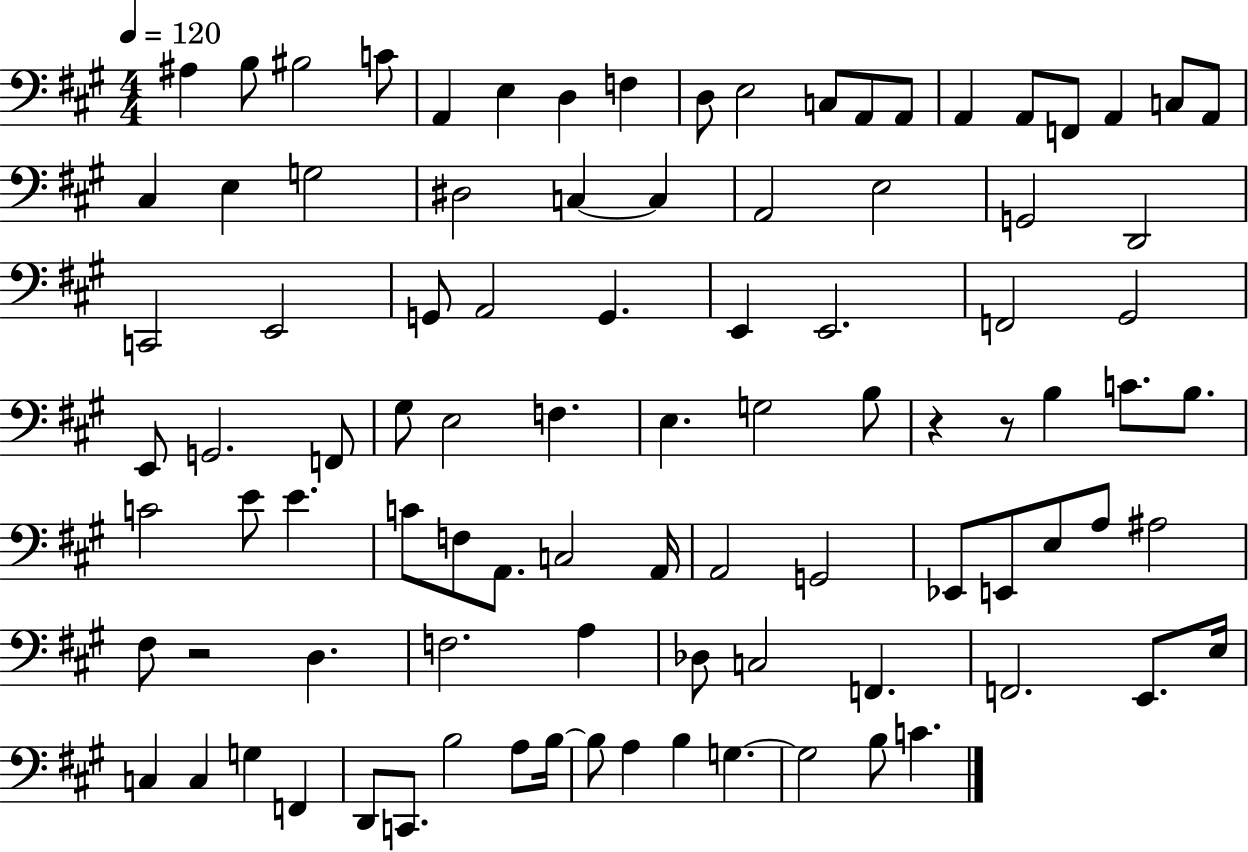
X:1
T:
M:4/4
L:1/8
Q:1/4=120
K:A clef=bass
^A,2 B, ^B,4 =C | A,,2 E,2 D,2 =F,2 | D, E,4 =C, A,, A,, | A,,2 A,, =F,, A,,2 =C, A,, |
C,2 E,2 =G,4 | ^D,4 =C,2- =C,2 | A,,4 E,4 | =G,,4 D,,4 |
=C,,4 E,,4 | =G,, A,,4 =G,,3 | E,,2 E,,6 | =F,,4 G,,4 |
E,, =G,,6 =F,, | G, E,4 =F,3 | E,3 =G,4 B, | z2 z B,2 =C3/2 B,3/2 |
=C4 E E3 | =C =F, A,,3/2 =C,4 A,,/2 | A,,4 =G,,4 | _E,, =E,, =E, A, ^A,4 |
F, z4 D,3 | =F,6 A,2 | _D, =C,4 =F,,3 | =F,,6 E,,3/2 E,/2 |
=C,2 =C,2 =G,2 =F,,2 | D,, =C,,3/2 B,4 A, B,/2- | B, A,2 B,2 =G,3- | =G,4 B, =C3 |]